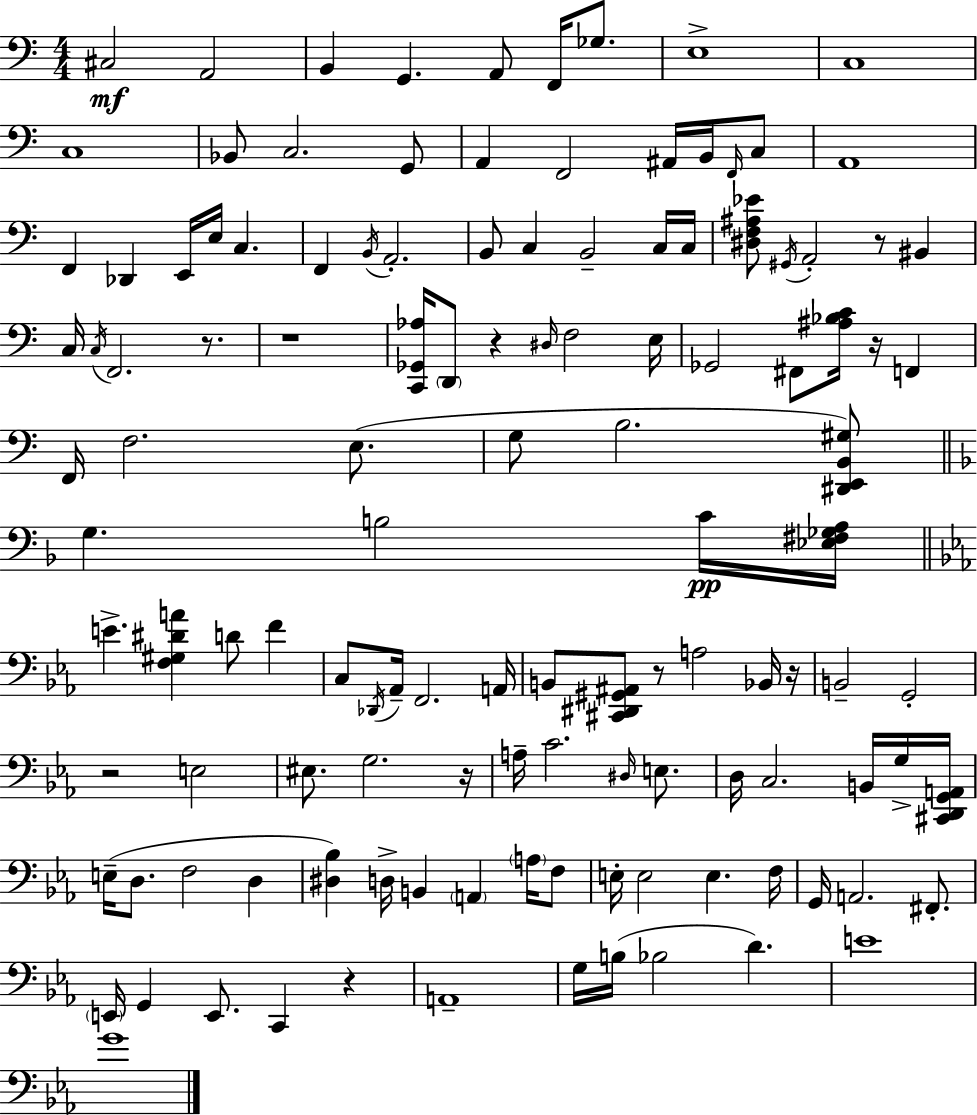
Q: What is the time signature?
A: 4/4